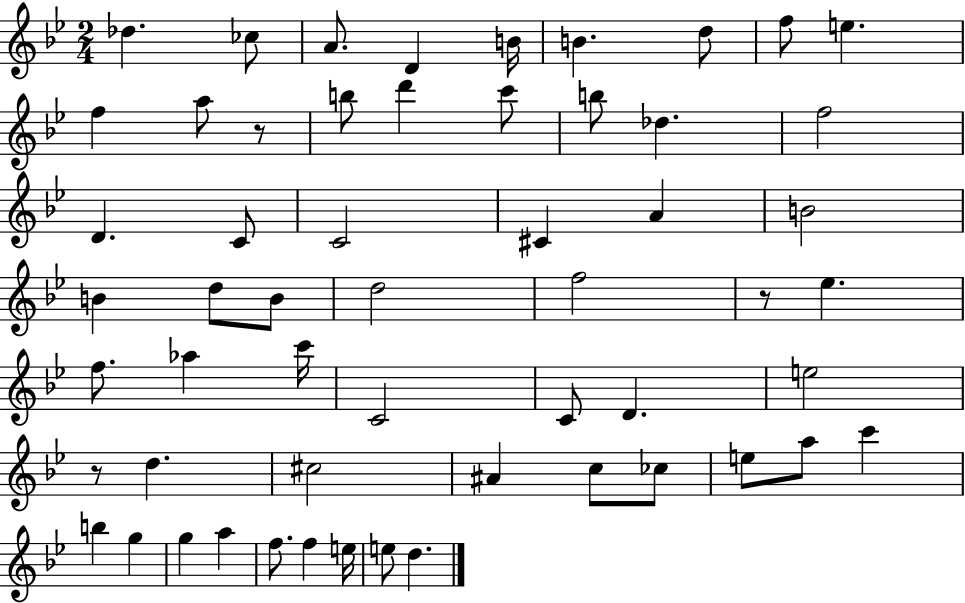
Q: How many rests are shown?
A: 3